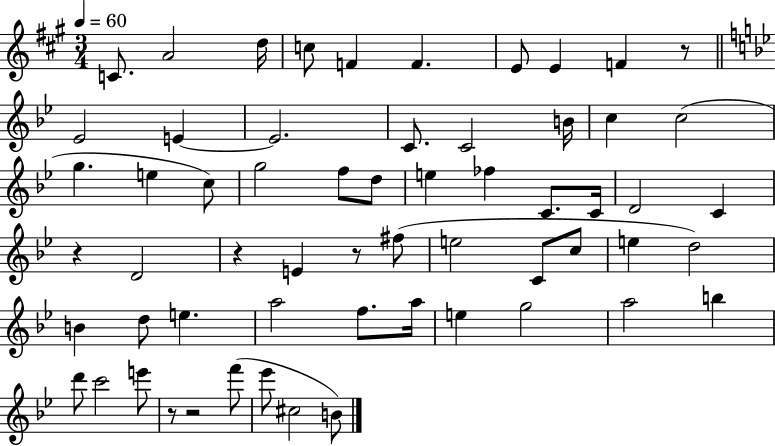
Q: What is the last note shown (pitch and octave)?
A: B4